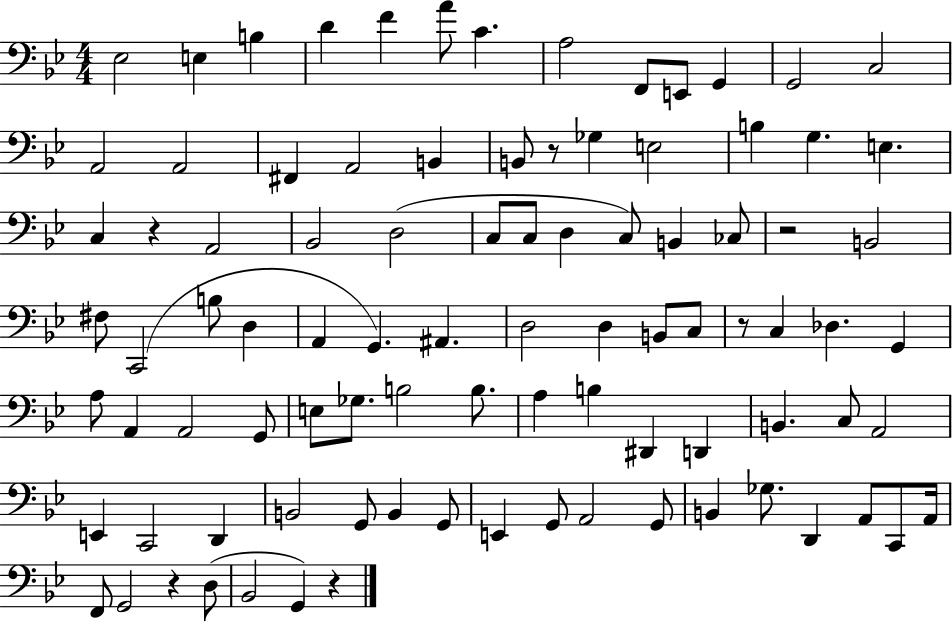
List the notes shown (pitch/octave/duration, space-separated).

Eb3/h E3/q B3/q D4/q F4/q A4/e C4/q. A3/h F2/e E2/e G2/q G2/h C3/h A2/h A2/h F#2/q A2/h B2/q B2/e R/e Gb3/q E3/h B3/q G3/q. E3/q. C3/q R/q A2/h Bb2/h D3/h C3/e C3/e D3/q C3/e B2/q Cb3/e R/h B2/h F#3/e C2/h B3/e D3/q A2/q G2/q. A#2/q. D3/h D3/q B2/e C3/e R/e C3/q Db3/q. G2/q A3/e A2/q A2/h G2/e E3/e Gb3/e. B3/h B3/e. A3/q B3/q D#2/q D2/q B2/q. C3/e A2/h E2/q C2/h D2/q B2/h G2/e B2/q G2/e E2/q G2/e A2/h G2/e B2/q Gb3/e. D2/q A2/e C2/e A2/s F2/e G2/h R/q D3/e Bb2/h G2/q R/q